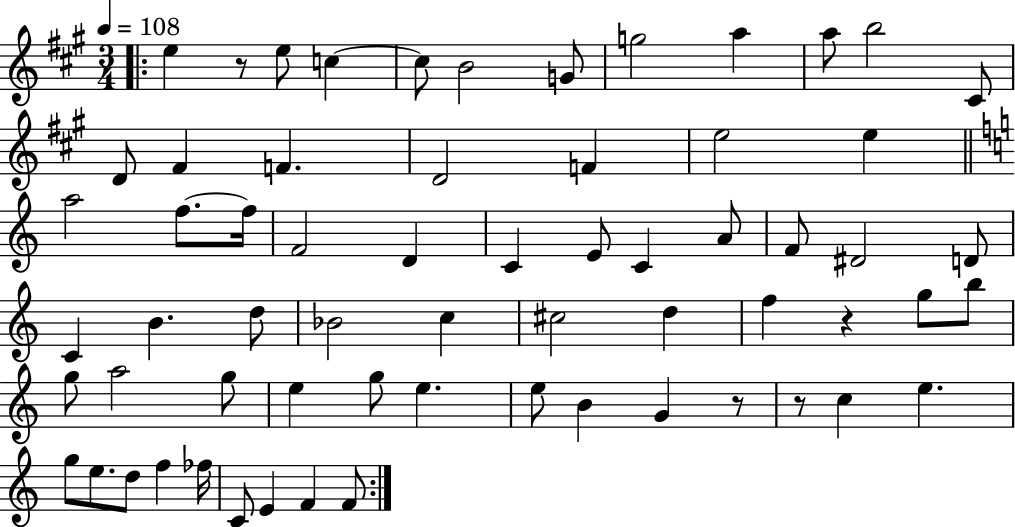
{
  \clef treble
  \numericTimeSignature
  \time 3/4
  \key a \major
  \tempo 4 = 108
  \repeat volta 2 { \bar ".|:" e''4 r8 e''8 c''4~ | c''8 b'2 g'8 | g''2 a''4 | a''8 b''2 cis'8 | \break d'8 fis'4 f'4. | d'2 f'4 | e''2 e''4 | \bar "||" \break \key c \major a''2 f''8.~ f''16 | f'2 d'4 | c'4 e'8 c'4 a'8 | f'8 dis'2 d'8 | \break c'4 b'4. d''8 | bes'2 c''4 | cis''2 d''4 | f''4 r4 g''8 b''8 | \break g''8 a''2 g''8 | e''4 g''8 e''4. | e''8 b'4 g'4 r8 | r8 c''4 e''4. | \break g''8 e''8. d''8 f''4 fes''16 | c'8 e'4 f'4 f'8 | }
}